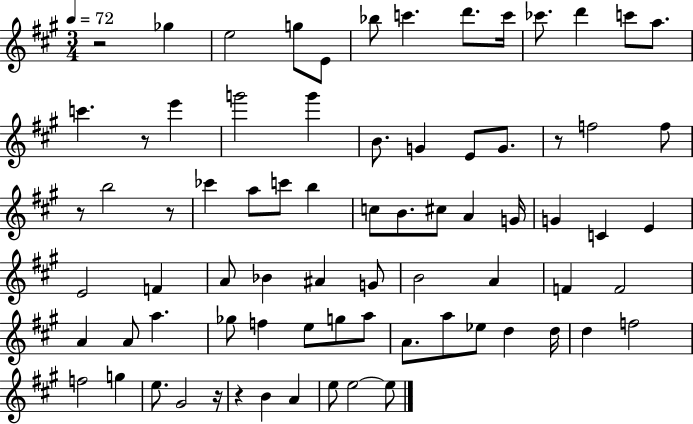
X:1
T:
M:3/4
L:1/8
Q:1/4=72
K:A
z4 _g2 | e4 =g E | _b =c'3 d'3/2 =c'/2 | _c'3/2 d'2 =c' a3/2 |
=c'3 z e'2 | =g'4 =g'2 | B3/2 =G2 E =G3/2 | z =f4 =f |
z b4 z | _c'2 a =c' b2 | =c B3/2 ^c A2 =G/2 | =G2 =C2 E2 |
E4 =F2 | A _B2 ^A2 =G | B4 A2 | =F2 =F4 |
A2 A a3 | _g =f2 e =g a | A3/2 a _e d2 d/2 | d2 =f4 |
=f4 =g2 | e3/2 G4 z/2 | z2 B2 A2 | e e4- e |]